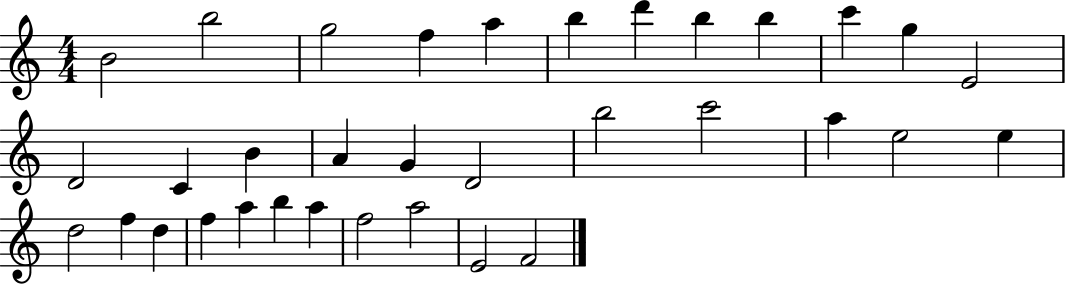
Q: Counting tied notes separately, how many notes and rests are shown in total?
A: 34